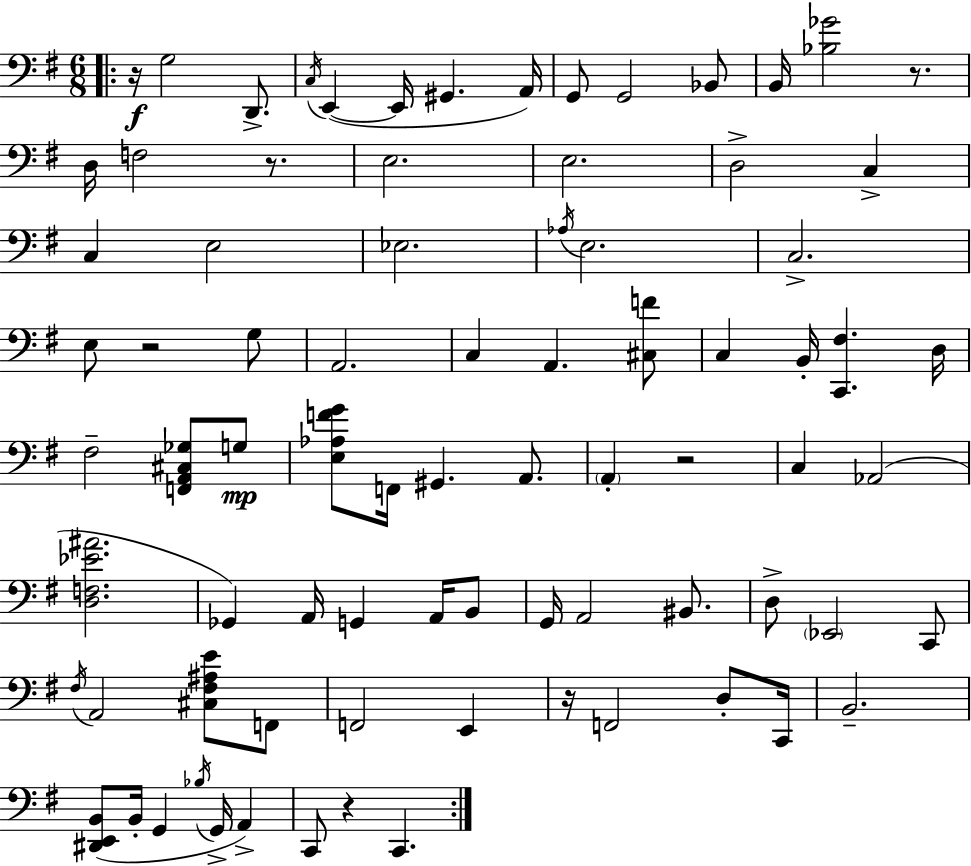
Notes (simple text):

R/s G3/h D2/e. {C3/s} E2/q E2/s G#2/q. A2/s G2/e G2/h Bb2/e B2/s [Bb3,Gb4]/h R/e. D3/s F3/h R/e. E3/h. E3/h. D3/h C3/q C3/q E3/h Eb3/h. {Ab3/s} E3/h. C3/h. E3/e R/h G3/e A2/h. C3/q A2/q. [C#3,F4]/e C3/q B2/s [C2,F#3]/q. D3/s F#3/h [F2,A2,C#3,Gb3]/e G3/e [E3,Ab3,F4,G4]/e F2/s G#2/q. A2/e. A2/q R/h C3/q Ab2/h [D3,F3,Eb4,A#4]/h. Gb2/q A2/s G2/q A2/s B2/e G2/s A2/h B#2/e. D3/e Eb2/h C2/e {F#3/s} A2/h [C#3,F#3,A#3,E4]/e F2/e F2/h E2/q R/s F2/h D3/e C2/s B2/h. [D#2,E2,B2]/e B2/s G2/q {Bb3/s} G2/s A2/q C2/e R/q C2/q.